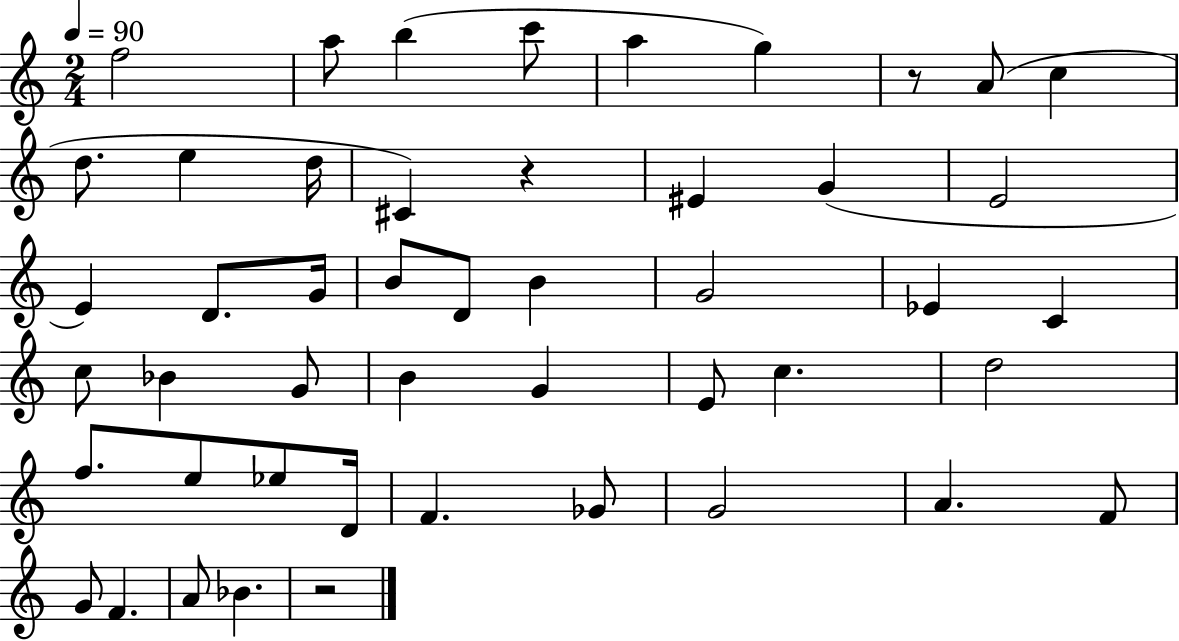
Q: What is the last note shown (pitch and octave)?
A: Bb4